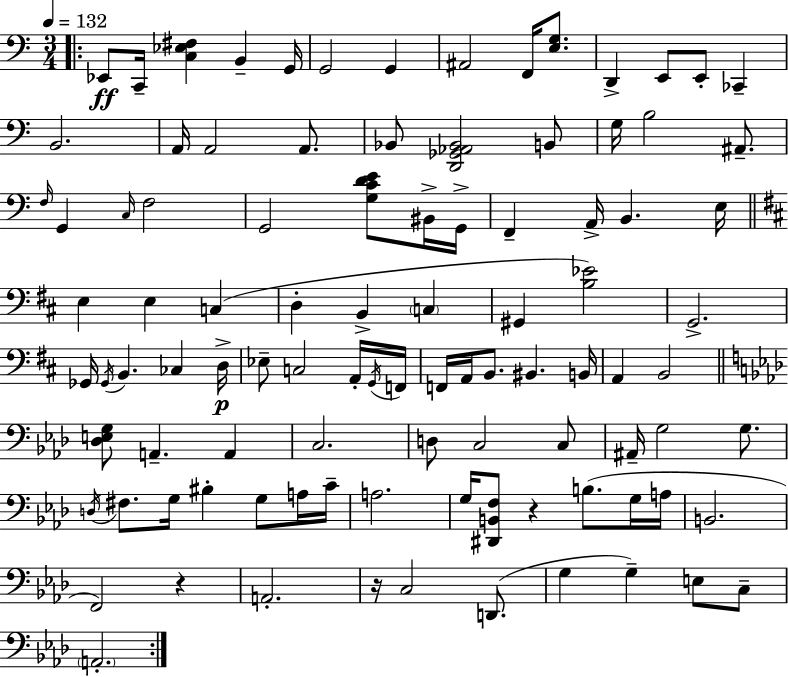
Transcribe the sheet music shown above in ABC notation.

X:1
T:
M:3/4
L:1/8
Q:1/4=132
K:C clef=bass
|: !ff!_E,, !tenuto!C,,/2 [C,_E,^F,]2 !tenuto!B,,2 G,,/2 | G,,4 G,,2 | ^A,,4 F,,/2 [E,G,]3/2 | !accent!D,,2 E,, .E,, !tenuto!_C,,2 |
B,,6 | A,,/2 A,,4 A,,3/2 | _B,, [D,,_G,,_A,,_B,,]4 =B,, | G,/2 B,4 !tenuto!^A,,3/2 |
{F,/2} G,,2 {C,/2} F,4 | G,,4 [G,CDE] !accent!^B,,/2 !accent!G,,/2 | !tenuto!F,,2 !accent!A,,/2 B,,3 E,/2 ||
K:D clef=bass
E,2 E,2 (=C,2 | .D,2 !accent!B,,2 =C,2 | ^G,,2 [B,_E]4) | !accent!G,,6 |
_G,,/2 {/_G,,/2} B,,3 _C,2 !p!!accent!D,/2 | !tenuto!_E, =C,4 .A,,/2 {/G,,/2} =F,,/2 | =F,,/2 A,,/2 B,,3/2 ^B,,3 =B,,/2 | A,,2 B,,4 ||
K:Fm clef=bass
[D,=E,G,] !tenuto!=A,,3 =A,,2 | C,6 | =D, C,4 C, | !tenuto!^A,,/2 G,4 G,3/2 |
{/=D,/2} ^F,3/2 G,/2 .^B,2 G, =A,/2 !tenuto!C/2 | =A,6 | G,/2 [^D,,=B,,F,] z2 (=B,3/2 G,/2 =A,/2 | =B,,6 |
F,,4) z2 | .=A,,6 | z/2 C,4 (=D,,3/2 | G,2 !tenuto!G,2) =E, !tenuto!C, |
.=A,,6 :|